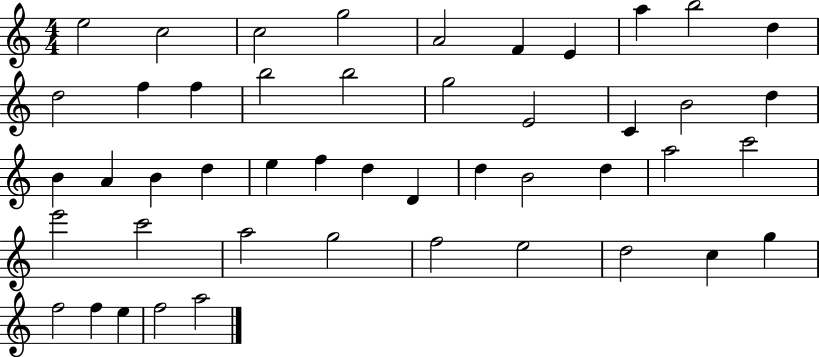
{
  \clef treble
  \numericTimeSignature
  \time 4/4
  \key c \major
  e''2 c''2 | c''2 g''2 | a'2 f'4 e'4 | a''4 b''2 d''4 | \break d''2 f''4 f''4 | b''2 b''2 | g''2 e'2 | c'4 b'2 d''4 | \break b'4 a'4 b'4 d''4 | e''4 f''4 d''4 d'4 | d''4 b'2 d''4 | a''2 c'''2 | \break e'''2 c'''2 | a''2 g''2 | f''2 e''2 | d''2 c''4 g''4 | \break f''2 f''4 e''4 | f''2 a''2 | \bar "|."
}